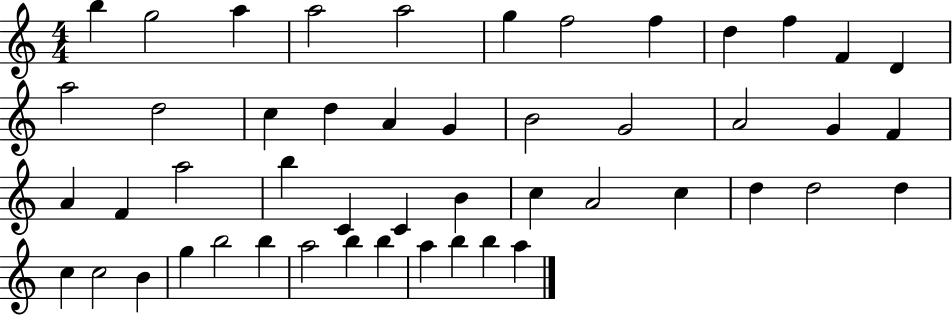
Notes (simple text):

B5/q G5/h A5/q A5/h A5/h G5/q F5/h F5/q D5/q F5/q F4/q D4/q A5/h D5/h C5/q D5/q A4/q G4/q B4/h G4/h A4/h G4/q F4/q A4/q F4/q A5/h B5/q C4/q C4/q B4/q C5/q A4/h C5/q D5/q D5/h D5/q C5/q C5/h B4/q G5/q B5/h B5/q A5/h B5/q B5/q A5/q B5/q B5/q A5/q